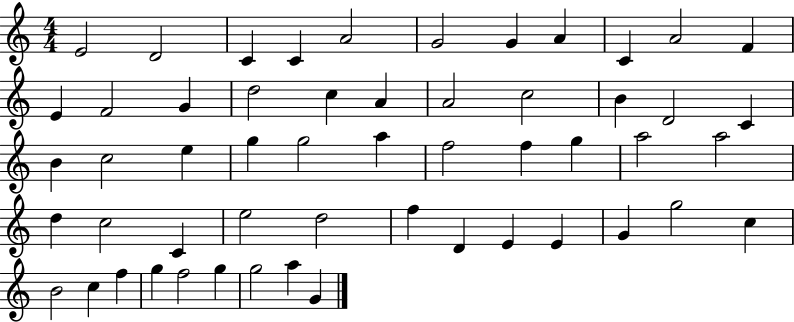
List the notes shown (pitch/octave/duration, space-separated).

E4/h D4/h C4/q C4/q A4/h G4/h G4/q A4/q C4/q A4/h F4/q E4/q F4/h G4/q D5/h C5/q A4/q A4/h C5/h B4/q D4/h C4/q B4/q C5/h E5/q G5/q G5/h A5/q F5/h F5/q G5/q A5/h A5/h D5/q C5/h C4/q E5/h D5/h F5/q D4/q E4/q E4/q G4/q G5/h C5/q B4/h C5/q F5/q G5/q F5/h G5/q G5/h A5/q G4/q